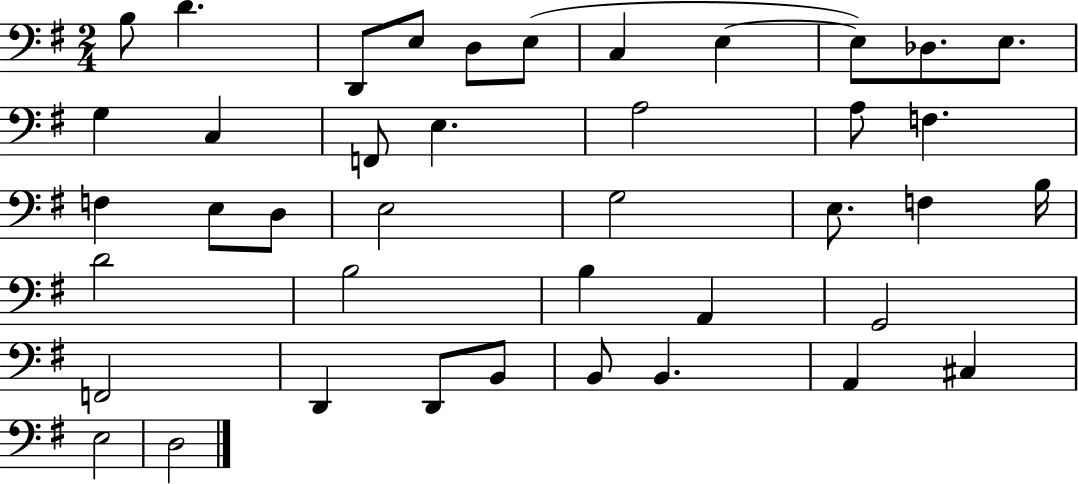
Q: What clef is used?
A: bass